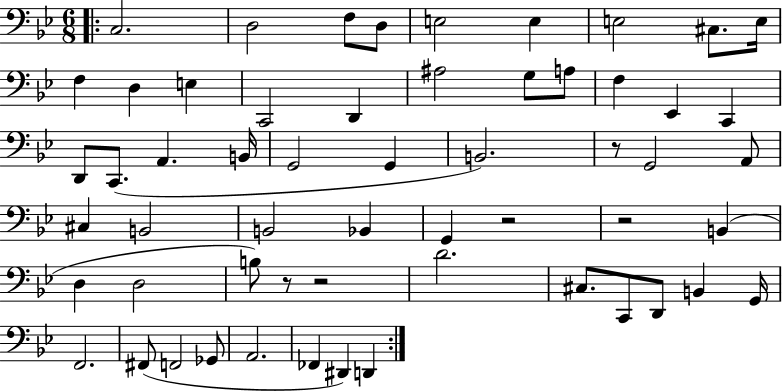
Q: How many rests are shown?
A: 5